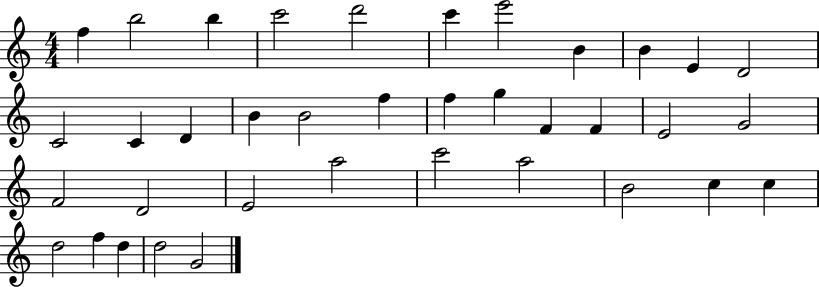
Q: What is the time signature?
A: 4/4